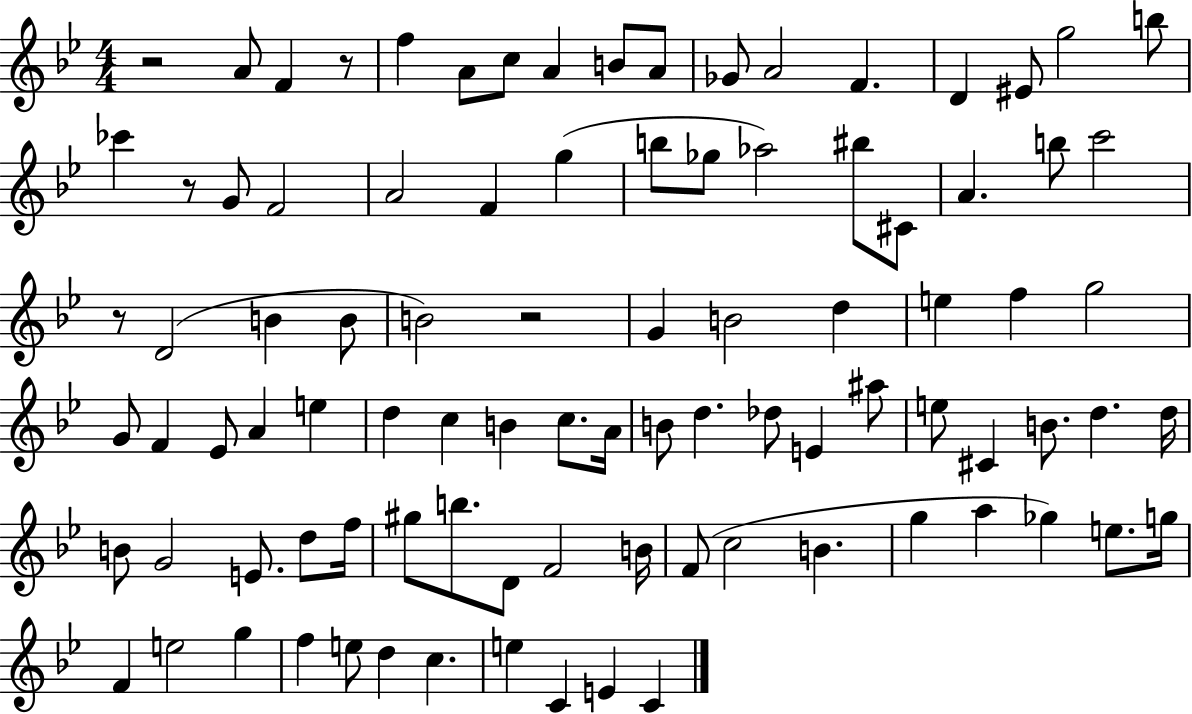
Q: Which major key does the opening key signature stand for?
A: Bb major